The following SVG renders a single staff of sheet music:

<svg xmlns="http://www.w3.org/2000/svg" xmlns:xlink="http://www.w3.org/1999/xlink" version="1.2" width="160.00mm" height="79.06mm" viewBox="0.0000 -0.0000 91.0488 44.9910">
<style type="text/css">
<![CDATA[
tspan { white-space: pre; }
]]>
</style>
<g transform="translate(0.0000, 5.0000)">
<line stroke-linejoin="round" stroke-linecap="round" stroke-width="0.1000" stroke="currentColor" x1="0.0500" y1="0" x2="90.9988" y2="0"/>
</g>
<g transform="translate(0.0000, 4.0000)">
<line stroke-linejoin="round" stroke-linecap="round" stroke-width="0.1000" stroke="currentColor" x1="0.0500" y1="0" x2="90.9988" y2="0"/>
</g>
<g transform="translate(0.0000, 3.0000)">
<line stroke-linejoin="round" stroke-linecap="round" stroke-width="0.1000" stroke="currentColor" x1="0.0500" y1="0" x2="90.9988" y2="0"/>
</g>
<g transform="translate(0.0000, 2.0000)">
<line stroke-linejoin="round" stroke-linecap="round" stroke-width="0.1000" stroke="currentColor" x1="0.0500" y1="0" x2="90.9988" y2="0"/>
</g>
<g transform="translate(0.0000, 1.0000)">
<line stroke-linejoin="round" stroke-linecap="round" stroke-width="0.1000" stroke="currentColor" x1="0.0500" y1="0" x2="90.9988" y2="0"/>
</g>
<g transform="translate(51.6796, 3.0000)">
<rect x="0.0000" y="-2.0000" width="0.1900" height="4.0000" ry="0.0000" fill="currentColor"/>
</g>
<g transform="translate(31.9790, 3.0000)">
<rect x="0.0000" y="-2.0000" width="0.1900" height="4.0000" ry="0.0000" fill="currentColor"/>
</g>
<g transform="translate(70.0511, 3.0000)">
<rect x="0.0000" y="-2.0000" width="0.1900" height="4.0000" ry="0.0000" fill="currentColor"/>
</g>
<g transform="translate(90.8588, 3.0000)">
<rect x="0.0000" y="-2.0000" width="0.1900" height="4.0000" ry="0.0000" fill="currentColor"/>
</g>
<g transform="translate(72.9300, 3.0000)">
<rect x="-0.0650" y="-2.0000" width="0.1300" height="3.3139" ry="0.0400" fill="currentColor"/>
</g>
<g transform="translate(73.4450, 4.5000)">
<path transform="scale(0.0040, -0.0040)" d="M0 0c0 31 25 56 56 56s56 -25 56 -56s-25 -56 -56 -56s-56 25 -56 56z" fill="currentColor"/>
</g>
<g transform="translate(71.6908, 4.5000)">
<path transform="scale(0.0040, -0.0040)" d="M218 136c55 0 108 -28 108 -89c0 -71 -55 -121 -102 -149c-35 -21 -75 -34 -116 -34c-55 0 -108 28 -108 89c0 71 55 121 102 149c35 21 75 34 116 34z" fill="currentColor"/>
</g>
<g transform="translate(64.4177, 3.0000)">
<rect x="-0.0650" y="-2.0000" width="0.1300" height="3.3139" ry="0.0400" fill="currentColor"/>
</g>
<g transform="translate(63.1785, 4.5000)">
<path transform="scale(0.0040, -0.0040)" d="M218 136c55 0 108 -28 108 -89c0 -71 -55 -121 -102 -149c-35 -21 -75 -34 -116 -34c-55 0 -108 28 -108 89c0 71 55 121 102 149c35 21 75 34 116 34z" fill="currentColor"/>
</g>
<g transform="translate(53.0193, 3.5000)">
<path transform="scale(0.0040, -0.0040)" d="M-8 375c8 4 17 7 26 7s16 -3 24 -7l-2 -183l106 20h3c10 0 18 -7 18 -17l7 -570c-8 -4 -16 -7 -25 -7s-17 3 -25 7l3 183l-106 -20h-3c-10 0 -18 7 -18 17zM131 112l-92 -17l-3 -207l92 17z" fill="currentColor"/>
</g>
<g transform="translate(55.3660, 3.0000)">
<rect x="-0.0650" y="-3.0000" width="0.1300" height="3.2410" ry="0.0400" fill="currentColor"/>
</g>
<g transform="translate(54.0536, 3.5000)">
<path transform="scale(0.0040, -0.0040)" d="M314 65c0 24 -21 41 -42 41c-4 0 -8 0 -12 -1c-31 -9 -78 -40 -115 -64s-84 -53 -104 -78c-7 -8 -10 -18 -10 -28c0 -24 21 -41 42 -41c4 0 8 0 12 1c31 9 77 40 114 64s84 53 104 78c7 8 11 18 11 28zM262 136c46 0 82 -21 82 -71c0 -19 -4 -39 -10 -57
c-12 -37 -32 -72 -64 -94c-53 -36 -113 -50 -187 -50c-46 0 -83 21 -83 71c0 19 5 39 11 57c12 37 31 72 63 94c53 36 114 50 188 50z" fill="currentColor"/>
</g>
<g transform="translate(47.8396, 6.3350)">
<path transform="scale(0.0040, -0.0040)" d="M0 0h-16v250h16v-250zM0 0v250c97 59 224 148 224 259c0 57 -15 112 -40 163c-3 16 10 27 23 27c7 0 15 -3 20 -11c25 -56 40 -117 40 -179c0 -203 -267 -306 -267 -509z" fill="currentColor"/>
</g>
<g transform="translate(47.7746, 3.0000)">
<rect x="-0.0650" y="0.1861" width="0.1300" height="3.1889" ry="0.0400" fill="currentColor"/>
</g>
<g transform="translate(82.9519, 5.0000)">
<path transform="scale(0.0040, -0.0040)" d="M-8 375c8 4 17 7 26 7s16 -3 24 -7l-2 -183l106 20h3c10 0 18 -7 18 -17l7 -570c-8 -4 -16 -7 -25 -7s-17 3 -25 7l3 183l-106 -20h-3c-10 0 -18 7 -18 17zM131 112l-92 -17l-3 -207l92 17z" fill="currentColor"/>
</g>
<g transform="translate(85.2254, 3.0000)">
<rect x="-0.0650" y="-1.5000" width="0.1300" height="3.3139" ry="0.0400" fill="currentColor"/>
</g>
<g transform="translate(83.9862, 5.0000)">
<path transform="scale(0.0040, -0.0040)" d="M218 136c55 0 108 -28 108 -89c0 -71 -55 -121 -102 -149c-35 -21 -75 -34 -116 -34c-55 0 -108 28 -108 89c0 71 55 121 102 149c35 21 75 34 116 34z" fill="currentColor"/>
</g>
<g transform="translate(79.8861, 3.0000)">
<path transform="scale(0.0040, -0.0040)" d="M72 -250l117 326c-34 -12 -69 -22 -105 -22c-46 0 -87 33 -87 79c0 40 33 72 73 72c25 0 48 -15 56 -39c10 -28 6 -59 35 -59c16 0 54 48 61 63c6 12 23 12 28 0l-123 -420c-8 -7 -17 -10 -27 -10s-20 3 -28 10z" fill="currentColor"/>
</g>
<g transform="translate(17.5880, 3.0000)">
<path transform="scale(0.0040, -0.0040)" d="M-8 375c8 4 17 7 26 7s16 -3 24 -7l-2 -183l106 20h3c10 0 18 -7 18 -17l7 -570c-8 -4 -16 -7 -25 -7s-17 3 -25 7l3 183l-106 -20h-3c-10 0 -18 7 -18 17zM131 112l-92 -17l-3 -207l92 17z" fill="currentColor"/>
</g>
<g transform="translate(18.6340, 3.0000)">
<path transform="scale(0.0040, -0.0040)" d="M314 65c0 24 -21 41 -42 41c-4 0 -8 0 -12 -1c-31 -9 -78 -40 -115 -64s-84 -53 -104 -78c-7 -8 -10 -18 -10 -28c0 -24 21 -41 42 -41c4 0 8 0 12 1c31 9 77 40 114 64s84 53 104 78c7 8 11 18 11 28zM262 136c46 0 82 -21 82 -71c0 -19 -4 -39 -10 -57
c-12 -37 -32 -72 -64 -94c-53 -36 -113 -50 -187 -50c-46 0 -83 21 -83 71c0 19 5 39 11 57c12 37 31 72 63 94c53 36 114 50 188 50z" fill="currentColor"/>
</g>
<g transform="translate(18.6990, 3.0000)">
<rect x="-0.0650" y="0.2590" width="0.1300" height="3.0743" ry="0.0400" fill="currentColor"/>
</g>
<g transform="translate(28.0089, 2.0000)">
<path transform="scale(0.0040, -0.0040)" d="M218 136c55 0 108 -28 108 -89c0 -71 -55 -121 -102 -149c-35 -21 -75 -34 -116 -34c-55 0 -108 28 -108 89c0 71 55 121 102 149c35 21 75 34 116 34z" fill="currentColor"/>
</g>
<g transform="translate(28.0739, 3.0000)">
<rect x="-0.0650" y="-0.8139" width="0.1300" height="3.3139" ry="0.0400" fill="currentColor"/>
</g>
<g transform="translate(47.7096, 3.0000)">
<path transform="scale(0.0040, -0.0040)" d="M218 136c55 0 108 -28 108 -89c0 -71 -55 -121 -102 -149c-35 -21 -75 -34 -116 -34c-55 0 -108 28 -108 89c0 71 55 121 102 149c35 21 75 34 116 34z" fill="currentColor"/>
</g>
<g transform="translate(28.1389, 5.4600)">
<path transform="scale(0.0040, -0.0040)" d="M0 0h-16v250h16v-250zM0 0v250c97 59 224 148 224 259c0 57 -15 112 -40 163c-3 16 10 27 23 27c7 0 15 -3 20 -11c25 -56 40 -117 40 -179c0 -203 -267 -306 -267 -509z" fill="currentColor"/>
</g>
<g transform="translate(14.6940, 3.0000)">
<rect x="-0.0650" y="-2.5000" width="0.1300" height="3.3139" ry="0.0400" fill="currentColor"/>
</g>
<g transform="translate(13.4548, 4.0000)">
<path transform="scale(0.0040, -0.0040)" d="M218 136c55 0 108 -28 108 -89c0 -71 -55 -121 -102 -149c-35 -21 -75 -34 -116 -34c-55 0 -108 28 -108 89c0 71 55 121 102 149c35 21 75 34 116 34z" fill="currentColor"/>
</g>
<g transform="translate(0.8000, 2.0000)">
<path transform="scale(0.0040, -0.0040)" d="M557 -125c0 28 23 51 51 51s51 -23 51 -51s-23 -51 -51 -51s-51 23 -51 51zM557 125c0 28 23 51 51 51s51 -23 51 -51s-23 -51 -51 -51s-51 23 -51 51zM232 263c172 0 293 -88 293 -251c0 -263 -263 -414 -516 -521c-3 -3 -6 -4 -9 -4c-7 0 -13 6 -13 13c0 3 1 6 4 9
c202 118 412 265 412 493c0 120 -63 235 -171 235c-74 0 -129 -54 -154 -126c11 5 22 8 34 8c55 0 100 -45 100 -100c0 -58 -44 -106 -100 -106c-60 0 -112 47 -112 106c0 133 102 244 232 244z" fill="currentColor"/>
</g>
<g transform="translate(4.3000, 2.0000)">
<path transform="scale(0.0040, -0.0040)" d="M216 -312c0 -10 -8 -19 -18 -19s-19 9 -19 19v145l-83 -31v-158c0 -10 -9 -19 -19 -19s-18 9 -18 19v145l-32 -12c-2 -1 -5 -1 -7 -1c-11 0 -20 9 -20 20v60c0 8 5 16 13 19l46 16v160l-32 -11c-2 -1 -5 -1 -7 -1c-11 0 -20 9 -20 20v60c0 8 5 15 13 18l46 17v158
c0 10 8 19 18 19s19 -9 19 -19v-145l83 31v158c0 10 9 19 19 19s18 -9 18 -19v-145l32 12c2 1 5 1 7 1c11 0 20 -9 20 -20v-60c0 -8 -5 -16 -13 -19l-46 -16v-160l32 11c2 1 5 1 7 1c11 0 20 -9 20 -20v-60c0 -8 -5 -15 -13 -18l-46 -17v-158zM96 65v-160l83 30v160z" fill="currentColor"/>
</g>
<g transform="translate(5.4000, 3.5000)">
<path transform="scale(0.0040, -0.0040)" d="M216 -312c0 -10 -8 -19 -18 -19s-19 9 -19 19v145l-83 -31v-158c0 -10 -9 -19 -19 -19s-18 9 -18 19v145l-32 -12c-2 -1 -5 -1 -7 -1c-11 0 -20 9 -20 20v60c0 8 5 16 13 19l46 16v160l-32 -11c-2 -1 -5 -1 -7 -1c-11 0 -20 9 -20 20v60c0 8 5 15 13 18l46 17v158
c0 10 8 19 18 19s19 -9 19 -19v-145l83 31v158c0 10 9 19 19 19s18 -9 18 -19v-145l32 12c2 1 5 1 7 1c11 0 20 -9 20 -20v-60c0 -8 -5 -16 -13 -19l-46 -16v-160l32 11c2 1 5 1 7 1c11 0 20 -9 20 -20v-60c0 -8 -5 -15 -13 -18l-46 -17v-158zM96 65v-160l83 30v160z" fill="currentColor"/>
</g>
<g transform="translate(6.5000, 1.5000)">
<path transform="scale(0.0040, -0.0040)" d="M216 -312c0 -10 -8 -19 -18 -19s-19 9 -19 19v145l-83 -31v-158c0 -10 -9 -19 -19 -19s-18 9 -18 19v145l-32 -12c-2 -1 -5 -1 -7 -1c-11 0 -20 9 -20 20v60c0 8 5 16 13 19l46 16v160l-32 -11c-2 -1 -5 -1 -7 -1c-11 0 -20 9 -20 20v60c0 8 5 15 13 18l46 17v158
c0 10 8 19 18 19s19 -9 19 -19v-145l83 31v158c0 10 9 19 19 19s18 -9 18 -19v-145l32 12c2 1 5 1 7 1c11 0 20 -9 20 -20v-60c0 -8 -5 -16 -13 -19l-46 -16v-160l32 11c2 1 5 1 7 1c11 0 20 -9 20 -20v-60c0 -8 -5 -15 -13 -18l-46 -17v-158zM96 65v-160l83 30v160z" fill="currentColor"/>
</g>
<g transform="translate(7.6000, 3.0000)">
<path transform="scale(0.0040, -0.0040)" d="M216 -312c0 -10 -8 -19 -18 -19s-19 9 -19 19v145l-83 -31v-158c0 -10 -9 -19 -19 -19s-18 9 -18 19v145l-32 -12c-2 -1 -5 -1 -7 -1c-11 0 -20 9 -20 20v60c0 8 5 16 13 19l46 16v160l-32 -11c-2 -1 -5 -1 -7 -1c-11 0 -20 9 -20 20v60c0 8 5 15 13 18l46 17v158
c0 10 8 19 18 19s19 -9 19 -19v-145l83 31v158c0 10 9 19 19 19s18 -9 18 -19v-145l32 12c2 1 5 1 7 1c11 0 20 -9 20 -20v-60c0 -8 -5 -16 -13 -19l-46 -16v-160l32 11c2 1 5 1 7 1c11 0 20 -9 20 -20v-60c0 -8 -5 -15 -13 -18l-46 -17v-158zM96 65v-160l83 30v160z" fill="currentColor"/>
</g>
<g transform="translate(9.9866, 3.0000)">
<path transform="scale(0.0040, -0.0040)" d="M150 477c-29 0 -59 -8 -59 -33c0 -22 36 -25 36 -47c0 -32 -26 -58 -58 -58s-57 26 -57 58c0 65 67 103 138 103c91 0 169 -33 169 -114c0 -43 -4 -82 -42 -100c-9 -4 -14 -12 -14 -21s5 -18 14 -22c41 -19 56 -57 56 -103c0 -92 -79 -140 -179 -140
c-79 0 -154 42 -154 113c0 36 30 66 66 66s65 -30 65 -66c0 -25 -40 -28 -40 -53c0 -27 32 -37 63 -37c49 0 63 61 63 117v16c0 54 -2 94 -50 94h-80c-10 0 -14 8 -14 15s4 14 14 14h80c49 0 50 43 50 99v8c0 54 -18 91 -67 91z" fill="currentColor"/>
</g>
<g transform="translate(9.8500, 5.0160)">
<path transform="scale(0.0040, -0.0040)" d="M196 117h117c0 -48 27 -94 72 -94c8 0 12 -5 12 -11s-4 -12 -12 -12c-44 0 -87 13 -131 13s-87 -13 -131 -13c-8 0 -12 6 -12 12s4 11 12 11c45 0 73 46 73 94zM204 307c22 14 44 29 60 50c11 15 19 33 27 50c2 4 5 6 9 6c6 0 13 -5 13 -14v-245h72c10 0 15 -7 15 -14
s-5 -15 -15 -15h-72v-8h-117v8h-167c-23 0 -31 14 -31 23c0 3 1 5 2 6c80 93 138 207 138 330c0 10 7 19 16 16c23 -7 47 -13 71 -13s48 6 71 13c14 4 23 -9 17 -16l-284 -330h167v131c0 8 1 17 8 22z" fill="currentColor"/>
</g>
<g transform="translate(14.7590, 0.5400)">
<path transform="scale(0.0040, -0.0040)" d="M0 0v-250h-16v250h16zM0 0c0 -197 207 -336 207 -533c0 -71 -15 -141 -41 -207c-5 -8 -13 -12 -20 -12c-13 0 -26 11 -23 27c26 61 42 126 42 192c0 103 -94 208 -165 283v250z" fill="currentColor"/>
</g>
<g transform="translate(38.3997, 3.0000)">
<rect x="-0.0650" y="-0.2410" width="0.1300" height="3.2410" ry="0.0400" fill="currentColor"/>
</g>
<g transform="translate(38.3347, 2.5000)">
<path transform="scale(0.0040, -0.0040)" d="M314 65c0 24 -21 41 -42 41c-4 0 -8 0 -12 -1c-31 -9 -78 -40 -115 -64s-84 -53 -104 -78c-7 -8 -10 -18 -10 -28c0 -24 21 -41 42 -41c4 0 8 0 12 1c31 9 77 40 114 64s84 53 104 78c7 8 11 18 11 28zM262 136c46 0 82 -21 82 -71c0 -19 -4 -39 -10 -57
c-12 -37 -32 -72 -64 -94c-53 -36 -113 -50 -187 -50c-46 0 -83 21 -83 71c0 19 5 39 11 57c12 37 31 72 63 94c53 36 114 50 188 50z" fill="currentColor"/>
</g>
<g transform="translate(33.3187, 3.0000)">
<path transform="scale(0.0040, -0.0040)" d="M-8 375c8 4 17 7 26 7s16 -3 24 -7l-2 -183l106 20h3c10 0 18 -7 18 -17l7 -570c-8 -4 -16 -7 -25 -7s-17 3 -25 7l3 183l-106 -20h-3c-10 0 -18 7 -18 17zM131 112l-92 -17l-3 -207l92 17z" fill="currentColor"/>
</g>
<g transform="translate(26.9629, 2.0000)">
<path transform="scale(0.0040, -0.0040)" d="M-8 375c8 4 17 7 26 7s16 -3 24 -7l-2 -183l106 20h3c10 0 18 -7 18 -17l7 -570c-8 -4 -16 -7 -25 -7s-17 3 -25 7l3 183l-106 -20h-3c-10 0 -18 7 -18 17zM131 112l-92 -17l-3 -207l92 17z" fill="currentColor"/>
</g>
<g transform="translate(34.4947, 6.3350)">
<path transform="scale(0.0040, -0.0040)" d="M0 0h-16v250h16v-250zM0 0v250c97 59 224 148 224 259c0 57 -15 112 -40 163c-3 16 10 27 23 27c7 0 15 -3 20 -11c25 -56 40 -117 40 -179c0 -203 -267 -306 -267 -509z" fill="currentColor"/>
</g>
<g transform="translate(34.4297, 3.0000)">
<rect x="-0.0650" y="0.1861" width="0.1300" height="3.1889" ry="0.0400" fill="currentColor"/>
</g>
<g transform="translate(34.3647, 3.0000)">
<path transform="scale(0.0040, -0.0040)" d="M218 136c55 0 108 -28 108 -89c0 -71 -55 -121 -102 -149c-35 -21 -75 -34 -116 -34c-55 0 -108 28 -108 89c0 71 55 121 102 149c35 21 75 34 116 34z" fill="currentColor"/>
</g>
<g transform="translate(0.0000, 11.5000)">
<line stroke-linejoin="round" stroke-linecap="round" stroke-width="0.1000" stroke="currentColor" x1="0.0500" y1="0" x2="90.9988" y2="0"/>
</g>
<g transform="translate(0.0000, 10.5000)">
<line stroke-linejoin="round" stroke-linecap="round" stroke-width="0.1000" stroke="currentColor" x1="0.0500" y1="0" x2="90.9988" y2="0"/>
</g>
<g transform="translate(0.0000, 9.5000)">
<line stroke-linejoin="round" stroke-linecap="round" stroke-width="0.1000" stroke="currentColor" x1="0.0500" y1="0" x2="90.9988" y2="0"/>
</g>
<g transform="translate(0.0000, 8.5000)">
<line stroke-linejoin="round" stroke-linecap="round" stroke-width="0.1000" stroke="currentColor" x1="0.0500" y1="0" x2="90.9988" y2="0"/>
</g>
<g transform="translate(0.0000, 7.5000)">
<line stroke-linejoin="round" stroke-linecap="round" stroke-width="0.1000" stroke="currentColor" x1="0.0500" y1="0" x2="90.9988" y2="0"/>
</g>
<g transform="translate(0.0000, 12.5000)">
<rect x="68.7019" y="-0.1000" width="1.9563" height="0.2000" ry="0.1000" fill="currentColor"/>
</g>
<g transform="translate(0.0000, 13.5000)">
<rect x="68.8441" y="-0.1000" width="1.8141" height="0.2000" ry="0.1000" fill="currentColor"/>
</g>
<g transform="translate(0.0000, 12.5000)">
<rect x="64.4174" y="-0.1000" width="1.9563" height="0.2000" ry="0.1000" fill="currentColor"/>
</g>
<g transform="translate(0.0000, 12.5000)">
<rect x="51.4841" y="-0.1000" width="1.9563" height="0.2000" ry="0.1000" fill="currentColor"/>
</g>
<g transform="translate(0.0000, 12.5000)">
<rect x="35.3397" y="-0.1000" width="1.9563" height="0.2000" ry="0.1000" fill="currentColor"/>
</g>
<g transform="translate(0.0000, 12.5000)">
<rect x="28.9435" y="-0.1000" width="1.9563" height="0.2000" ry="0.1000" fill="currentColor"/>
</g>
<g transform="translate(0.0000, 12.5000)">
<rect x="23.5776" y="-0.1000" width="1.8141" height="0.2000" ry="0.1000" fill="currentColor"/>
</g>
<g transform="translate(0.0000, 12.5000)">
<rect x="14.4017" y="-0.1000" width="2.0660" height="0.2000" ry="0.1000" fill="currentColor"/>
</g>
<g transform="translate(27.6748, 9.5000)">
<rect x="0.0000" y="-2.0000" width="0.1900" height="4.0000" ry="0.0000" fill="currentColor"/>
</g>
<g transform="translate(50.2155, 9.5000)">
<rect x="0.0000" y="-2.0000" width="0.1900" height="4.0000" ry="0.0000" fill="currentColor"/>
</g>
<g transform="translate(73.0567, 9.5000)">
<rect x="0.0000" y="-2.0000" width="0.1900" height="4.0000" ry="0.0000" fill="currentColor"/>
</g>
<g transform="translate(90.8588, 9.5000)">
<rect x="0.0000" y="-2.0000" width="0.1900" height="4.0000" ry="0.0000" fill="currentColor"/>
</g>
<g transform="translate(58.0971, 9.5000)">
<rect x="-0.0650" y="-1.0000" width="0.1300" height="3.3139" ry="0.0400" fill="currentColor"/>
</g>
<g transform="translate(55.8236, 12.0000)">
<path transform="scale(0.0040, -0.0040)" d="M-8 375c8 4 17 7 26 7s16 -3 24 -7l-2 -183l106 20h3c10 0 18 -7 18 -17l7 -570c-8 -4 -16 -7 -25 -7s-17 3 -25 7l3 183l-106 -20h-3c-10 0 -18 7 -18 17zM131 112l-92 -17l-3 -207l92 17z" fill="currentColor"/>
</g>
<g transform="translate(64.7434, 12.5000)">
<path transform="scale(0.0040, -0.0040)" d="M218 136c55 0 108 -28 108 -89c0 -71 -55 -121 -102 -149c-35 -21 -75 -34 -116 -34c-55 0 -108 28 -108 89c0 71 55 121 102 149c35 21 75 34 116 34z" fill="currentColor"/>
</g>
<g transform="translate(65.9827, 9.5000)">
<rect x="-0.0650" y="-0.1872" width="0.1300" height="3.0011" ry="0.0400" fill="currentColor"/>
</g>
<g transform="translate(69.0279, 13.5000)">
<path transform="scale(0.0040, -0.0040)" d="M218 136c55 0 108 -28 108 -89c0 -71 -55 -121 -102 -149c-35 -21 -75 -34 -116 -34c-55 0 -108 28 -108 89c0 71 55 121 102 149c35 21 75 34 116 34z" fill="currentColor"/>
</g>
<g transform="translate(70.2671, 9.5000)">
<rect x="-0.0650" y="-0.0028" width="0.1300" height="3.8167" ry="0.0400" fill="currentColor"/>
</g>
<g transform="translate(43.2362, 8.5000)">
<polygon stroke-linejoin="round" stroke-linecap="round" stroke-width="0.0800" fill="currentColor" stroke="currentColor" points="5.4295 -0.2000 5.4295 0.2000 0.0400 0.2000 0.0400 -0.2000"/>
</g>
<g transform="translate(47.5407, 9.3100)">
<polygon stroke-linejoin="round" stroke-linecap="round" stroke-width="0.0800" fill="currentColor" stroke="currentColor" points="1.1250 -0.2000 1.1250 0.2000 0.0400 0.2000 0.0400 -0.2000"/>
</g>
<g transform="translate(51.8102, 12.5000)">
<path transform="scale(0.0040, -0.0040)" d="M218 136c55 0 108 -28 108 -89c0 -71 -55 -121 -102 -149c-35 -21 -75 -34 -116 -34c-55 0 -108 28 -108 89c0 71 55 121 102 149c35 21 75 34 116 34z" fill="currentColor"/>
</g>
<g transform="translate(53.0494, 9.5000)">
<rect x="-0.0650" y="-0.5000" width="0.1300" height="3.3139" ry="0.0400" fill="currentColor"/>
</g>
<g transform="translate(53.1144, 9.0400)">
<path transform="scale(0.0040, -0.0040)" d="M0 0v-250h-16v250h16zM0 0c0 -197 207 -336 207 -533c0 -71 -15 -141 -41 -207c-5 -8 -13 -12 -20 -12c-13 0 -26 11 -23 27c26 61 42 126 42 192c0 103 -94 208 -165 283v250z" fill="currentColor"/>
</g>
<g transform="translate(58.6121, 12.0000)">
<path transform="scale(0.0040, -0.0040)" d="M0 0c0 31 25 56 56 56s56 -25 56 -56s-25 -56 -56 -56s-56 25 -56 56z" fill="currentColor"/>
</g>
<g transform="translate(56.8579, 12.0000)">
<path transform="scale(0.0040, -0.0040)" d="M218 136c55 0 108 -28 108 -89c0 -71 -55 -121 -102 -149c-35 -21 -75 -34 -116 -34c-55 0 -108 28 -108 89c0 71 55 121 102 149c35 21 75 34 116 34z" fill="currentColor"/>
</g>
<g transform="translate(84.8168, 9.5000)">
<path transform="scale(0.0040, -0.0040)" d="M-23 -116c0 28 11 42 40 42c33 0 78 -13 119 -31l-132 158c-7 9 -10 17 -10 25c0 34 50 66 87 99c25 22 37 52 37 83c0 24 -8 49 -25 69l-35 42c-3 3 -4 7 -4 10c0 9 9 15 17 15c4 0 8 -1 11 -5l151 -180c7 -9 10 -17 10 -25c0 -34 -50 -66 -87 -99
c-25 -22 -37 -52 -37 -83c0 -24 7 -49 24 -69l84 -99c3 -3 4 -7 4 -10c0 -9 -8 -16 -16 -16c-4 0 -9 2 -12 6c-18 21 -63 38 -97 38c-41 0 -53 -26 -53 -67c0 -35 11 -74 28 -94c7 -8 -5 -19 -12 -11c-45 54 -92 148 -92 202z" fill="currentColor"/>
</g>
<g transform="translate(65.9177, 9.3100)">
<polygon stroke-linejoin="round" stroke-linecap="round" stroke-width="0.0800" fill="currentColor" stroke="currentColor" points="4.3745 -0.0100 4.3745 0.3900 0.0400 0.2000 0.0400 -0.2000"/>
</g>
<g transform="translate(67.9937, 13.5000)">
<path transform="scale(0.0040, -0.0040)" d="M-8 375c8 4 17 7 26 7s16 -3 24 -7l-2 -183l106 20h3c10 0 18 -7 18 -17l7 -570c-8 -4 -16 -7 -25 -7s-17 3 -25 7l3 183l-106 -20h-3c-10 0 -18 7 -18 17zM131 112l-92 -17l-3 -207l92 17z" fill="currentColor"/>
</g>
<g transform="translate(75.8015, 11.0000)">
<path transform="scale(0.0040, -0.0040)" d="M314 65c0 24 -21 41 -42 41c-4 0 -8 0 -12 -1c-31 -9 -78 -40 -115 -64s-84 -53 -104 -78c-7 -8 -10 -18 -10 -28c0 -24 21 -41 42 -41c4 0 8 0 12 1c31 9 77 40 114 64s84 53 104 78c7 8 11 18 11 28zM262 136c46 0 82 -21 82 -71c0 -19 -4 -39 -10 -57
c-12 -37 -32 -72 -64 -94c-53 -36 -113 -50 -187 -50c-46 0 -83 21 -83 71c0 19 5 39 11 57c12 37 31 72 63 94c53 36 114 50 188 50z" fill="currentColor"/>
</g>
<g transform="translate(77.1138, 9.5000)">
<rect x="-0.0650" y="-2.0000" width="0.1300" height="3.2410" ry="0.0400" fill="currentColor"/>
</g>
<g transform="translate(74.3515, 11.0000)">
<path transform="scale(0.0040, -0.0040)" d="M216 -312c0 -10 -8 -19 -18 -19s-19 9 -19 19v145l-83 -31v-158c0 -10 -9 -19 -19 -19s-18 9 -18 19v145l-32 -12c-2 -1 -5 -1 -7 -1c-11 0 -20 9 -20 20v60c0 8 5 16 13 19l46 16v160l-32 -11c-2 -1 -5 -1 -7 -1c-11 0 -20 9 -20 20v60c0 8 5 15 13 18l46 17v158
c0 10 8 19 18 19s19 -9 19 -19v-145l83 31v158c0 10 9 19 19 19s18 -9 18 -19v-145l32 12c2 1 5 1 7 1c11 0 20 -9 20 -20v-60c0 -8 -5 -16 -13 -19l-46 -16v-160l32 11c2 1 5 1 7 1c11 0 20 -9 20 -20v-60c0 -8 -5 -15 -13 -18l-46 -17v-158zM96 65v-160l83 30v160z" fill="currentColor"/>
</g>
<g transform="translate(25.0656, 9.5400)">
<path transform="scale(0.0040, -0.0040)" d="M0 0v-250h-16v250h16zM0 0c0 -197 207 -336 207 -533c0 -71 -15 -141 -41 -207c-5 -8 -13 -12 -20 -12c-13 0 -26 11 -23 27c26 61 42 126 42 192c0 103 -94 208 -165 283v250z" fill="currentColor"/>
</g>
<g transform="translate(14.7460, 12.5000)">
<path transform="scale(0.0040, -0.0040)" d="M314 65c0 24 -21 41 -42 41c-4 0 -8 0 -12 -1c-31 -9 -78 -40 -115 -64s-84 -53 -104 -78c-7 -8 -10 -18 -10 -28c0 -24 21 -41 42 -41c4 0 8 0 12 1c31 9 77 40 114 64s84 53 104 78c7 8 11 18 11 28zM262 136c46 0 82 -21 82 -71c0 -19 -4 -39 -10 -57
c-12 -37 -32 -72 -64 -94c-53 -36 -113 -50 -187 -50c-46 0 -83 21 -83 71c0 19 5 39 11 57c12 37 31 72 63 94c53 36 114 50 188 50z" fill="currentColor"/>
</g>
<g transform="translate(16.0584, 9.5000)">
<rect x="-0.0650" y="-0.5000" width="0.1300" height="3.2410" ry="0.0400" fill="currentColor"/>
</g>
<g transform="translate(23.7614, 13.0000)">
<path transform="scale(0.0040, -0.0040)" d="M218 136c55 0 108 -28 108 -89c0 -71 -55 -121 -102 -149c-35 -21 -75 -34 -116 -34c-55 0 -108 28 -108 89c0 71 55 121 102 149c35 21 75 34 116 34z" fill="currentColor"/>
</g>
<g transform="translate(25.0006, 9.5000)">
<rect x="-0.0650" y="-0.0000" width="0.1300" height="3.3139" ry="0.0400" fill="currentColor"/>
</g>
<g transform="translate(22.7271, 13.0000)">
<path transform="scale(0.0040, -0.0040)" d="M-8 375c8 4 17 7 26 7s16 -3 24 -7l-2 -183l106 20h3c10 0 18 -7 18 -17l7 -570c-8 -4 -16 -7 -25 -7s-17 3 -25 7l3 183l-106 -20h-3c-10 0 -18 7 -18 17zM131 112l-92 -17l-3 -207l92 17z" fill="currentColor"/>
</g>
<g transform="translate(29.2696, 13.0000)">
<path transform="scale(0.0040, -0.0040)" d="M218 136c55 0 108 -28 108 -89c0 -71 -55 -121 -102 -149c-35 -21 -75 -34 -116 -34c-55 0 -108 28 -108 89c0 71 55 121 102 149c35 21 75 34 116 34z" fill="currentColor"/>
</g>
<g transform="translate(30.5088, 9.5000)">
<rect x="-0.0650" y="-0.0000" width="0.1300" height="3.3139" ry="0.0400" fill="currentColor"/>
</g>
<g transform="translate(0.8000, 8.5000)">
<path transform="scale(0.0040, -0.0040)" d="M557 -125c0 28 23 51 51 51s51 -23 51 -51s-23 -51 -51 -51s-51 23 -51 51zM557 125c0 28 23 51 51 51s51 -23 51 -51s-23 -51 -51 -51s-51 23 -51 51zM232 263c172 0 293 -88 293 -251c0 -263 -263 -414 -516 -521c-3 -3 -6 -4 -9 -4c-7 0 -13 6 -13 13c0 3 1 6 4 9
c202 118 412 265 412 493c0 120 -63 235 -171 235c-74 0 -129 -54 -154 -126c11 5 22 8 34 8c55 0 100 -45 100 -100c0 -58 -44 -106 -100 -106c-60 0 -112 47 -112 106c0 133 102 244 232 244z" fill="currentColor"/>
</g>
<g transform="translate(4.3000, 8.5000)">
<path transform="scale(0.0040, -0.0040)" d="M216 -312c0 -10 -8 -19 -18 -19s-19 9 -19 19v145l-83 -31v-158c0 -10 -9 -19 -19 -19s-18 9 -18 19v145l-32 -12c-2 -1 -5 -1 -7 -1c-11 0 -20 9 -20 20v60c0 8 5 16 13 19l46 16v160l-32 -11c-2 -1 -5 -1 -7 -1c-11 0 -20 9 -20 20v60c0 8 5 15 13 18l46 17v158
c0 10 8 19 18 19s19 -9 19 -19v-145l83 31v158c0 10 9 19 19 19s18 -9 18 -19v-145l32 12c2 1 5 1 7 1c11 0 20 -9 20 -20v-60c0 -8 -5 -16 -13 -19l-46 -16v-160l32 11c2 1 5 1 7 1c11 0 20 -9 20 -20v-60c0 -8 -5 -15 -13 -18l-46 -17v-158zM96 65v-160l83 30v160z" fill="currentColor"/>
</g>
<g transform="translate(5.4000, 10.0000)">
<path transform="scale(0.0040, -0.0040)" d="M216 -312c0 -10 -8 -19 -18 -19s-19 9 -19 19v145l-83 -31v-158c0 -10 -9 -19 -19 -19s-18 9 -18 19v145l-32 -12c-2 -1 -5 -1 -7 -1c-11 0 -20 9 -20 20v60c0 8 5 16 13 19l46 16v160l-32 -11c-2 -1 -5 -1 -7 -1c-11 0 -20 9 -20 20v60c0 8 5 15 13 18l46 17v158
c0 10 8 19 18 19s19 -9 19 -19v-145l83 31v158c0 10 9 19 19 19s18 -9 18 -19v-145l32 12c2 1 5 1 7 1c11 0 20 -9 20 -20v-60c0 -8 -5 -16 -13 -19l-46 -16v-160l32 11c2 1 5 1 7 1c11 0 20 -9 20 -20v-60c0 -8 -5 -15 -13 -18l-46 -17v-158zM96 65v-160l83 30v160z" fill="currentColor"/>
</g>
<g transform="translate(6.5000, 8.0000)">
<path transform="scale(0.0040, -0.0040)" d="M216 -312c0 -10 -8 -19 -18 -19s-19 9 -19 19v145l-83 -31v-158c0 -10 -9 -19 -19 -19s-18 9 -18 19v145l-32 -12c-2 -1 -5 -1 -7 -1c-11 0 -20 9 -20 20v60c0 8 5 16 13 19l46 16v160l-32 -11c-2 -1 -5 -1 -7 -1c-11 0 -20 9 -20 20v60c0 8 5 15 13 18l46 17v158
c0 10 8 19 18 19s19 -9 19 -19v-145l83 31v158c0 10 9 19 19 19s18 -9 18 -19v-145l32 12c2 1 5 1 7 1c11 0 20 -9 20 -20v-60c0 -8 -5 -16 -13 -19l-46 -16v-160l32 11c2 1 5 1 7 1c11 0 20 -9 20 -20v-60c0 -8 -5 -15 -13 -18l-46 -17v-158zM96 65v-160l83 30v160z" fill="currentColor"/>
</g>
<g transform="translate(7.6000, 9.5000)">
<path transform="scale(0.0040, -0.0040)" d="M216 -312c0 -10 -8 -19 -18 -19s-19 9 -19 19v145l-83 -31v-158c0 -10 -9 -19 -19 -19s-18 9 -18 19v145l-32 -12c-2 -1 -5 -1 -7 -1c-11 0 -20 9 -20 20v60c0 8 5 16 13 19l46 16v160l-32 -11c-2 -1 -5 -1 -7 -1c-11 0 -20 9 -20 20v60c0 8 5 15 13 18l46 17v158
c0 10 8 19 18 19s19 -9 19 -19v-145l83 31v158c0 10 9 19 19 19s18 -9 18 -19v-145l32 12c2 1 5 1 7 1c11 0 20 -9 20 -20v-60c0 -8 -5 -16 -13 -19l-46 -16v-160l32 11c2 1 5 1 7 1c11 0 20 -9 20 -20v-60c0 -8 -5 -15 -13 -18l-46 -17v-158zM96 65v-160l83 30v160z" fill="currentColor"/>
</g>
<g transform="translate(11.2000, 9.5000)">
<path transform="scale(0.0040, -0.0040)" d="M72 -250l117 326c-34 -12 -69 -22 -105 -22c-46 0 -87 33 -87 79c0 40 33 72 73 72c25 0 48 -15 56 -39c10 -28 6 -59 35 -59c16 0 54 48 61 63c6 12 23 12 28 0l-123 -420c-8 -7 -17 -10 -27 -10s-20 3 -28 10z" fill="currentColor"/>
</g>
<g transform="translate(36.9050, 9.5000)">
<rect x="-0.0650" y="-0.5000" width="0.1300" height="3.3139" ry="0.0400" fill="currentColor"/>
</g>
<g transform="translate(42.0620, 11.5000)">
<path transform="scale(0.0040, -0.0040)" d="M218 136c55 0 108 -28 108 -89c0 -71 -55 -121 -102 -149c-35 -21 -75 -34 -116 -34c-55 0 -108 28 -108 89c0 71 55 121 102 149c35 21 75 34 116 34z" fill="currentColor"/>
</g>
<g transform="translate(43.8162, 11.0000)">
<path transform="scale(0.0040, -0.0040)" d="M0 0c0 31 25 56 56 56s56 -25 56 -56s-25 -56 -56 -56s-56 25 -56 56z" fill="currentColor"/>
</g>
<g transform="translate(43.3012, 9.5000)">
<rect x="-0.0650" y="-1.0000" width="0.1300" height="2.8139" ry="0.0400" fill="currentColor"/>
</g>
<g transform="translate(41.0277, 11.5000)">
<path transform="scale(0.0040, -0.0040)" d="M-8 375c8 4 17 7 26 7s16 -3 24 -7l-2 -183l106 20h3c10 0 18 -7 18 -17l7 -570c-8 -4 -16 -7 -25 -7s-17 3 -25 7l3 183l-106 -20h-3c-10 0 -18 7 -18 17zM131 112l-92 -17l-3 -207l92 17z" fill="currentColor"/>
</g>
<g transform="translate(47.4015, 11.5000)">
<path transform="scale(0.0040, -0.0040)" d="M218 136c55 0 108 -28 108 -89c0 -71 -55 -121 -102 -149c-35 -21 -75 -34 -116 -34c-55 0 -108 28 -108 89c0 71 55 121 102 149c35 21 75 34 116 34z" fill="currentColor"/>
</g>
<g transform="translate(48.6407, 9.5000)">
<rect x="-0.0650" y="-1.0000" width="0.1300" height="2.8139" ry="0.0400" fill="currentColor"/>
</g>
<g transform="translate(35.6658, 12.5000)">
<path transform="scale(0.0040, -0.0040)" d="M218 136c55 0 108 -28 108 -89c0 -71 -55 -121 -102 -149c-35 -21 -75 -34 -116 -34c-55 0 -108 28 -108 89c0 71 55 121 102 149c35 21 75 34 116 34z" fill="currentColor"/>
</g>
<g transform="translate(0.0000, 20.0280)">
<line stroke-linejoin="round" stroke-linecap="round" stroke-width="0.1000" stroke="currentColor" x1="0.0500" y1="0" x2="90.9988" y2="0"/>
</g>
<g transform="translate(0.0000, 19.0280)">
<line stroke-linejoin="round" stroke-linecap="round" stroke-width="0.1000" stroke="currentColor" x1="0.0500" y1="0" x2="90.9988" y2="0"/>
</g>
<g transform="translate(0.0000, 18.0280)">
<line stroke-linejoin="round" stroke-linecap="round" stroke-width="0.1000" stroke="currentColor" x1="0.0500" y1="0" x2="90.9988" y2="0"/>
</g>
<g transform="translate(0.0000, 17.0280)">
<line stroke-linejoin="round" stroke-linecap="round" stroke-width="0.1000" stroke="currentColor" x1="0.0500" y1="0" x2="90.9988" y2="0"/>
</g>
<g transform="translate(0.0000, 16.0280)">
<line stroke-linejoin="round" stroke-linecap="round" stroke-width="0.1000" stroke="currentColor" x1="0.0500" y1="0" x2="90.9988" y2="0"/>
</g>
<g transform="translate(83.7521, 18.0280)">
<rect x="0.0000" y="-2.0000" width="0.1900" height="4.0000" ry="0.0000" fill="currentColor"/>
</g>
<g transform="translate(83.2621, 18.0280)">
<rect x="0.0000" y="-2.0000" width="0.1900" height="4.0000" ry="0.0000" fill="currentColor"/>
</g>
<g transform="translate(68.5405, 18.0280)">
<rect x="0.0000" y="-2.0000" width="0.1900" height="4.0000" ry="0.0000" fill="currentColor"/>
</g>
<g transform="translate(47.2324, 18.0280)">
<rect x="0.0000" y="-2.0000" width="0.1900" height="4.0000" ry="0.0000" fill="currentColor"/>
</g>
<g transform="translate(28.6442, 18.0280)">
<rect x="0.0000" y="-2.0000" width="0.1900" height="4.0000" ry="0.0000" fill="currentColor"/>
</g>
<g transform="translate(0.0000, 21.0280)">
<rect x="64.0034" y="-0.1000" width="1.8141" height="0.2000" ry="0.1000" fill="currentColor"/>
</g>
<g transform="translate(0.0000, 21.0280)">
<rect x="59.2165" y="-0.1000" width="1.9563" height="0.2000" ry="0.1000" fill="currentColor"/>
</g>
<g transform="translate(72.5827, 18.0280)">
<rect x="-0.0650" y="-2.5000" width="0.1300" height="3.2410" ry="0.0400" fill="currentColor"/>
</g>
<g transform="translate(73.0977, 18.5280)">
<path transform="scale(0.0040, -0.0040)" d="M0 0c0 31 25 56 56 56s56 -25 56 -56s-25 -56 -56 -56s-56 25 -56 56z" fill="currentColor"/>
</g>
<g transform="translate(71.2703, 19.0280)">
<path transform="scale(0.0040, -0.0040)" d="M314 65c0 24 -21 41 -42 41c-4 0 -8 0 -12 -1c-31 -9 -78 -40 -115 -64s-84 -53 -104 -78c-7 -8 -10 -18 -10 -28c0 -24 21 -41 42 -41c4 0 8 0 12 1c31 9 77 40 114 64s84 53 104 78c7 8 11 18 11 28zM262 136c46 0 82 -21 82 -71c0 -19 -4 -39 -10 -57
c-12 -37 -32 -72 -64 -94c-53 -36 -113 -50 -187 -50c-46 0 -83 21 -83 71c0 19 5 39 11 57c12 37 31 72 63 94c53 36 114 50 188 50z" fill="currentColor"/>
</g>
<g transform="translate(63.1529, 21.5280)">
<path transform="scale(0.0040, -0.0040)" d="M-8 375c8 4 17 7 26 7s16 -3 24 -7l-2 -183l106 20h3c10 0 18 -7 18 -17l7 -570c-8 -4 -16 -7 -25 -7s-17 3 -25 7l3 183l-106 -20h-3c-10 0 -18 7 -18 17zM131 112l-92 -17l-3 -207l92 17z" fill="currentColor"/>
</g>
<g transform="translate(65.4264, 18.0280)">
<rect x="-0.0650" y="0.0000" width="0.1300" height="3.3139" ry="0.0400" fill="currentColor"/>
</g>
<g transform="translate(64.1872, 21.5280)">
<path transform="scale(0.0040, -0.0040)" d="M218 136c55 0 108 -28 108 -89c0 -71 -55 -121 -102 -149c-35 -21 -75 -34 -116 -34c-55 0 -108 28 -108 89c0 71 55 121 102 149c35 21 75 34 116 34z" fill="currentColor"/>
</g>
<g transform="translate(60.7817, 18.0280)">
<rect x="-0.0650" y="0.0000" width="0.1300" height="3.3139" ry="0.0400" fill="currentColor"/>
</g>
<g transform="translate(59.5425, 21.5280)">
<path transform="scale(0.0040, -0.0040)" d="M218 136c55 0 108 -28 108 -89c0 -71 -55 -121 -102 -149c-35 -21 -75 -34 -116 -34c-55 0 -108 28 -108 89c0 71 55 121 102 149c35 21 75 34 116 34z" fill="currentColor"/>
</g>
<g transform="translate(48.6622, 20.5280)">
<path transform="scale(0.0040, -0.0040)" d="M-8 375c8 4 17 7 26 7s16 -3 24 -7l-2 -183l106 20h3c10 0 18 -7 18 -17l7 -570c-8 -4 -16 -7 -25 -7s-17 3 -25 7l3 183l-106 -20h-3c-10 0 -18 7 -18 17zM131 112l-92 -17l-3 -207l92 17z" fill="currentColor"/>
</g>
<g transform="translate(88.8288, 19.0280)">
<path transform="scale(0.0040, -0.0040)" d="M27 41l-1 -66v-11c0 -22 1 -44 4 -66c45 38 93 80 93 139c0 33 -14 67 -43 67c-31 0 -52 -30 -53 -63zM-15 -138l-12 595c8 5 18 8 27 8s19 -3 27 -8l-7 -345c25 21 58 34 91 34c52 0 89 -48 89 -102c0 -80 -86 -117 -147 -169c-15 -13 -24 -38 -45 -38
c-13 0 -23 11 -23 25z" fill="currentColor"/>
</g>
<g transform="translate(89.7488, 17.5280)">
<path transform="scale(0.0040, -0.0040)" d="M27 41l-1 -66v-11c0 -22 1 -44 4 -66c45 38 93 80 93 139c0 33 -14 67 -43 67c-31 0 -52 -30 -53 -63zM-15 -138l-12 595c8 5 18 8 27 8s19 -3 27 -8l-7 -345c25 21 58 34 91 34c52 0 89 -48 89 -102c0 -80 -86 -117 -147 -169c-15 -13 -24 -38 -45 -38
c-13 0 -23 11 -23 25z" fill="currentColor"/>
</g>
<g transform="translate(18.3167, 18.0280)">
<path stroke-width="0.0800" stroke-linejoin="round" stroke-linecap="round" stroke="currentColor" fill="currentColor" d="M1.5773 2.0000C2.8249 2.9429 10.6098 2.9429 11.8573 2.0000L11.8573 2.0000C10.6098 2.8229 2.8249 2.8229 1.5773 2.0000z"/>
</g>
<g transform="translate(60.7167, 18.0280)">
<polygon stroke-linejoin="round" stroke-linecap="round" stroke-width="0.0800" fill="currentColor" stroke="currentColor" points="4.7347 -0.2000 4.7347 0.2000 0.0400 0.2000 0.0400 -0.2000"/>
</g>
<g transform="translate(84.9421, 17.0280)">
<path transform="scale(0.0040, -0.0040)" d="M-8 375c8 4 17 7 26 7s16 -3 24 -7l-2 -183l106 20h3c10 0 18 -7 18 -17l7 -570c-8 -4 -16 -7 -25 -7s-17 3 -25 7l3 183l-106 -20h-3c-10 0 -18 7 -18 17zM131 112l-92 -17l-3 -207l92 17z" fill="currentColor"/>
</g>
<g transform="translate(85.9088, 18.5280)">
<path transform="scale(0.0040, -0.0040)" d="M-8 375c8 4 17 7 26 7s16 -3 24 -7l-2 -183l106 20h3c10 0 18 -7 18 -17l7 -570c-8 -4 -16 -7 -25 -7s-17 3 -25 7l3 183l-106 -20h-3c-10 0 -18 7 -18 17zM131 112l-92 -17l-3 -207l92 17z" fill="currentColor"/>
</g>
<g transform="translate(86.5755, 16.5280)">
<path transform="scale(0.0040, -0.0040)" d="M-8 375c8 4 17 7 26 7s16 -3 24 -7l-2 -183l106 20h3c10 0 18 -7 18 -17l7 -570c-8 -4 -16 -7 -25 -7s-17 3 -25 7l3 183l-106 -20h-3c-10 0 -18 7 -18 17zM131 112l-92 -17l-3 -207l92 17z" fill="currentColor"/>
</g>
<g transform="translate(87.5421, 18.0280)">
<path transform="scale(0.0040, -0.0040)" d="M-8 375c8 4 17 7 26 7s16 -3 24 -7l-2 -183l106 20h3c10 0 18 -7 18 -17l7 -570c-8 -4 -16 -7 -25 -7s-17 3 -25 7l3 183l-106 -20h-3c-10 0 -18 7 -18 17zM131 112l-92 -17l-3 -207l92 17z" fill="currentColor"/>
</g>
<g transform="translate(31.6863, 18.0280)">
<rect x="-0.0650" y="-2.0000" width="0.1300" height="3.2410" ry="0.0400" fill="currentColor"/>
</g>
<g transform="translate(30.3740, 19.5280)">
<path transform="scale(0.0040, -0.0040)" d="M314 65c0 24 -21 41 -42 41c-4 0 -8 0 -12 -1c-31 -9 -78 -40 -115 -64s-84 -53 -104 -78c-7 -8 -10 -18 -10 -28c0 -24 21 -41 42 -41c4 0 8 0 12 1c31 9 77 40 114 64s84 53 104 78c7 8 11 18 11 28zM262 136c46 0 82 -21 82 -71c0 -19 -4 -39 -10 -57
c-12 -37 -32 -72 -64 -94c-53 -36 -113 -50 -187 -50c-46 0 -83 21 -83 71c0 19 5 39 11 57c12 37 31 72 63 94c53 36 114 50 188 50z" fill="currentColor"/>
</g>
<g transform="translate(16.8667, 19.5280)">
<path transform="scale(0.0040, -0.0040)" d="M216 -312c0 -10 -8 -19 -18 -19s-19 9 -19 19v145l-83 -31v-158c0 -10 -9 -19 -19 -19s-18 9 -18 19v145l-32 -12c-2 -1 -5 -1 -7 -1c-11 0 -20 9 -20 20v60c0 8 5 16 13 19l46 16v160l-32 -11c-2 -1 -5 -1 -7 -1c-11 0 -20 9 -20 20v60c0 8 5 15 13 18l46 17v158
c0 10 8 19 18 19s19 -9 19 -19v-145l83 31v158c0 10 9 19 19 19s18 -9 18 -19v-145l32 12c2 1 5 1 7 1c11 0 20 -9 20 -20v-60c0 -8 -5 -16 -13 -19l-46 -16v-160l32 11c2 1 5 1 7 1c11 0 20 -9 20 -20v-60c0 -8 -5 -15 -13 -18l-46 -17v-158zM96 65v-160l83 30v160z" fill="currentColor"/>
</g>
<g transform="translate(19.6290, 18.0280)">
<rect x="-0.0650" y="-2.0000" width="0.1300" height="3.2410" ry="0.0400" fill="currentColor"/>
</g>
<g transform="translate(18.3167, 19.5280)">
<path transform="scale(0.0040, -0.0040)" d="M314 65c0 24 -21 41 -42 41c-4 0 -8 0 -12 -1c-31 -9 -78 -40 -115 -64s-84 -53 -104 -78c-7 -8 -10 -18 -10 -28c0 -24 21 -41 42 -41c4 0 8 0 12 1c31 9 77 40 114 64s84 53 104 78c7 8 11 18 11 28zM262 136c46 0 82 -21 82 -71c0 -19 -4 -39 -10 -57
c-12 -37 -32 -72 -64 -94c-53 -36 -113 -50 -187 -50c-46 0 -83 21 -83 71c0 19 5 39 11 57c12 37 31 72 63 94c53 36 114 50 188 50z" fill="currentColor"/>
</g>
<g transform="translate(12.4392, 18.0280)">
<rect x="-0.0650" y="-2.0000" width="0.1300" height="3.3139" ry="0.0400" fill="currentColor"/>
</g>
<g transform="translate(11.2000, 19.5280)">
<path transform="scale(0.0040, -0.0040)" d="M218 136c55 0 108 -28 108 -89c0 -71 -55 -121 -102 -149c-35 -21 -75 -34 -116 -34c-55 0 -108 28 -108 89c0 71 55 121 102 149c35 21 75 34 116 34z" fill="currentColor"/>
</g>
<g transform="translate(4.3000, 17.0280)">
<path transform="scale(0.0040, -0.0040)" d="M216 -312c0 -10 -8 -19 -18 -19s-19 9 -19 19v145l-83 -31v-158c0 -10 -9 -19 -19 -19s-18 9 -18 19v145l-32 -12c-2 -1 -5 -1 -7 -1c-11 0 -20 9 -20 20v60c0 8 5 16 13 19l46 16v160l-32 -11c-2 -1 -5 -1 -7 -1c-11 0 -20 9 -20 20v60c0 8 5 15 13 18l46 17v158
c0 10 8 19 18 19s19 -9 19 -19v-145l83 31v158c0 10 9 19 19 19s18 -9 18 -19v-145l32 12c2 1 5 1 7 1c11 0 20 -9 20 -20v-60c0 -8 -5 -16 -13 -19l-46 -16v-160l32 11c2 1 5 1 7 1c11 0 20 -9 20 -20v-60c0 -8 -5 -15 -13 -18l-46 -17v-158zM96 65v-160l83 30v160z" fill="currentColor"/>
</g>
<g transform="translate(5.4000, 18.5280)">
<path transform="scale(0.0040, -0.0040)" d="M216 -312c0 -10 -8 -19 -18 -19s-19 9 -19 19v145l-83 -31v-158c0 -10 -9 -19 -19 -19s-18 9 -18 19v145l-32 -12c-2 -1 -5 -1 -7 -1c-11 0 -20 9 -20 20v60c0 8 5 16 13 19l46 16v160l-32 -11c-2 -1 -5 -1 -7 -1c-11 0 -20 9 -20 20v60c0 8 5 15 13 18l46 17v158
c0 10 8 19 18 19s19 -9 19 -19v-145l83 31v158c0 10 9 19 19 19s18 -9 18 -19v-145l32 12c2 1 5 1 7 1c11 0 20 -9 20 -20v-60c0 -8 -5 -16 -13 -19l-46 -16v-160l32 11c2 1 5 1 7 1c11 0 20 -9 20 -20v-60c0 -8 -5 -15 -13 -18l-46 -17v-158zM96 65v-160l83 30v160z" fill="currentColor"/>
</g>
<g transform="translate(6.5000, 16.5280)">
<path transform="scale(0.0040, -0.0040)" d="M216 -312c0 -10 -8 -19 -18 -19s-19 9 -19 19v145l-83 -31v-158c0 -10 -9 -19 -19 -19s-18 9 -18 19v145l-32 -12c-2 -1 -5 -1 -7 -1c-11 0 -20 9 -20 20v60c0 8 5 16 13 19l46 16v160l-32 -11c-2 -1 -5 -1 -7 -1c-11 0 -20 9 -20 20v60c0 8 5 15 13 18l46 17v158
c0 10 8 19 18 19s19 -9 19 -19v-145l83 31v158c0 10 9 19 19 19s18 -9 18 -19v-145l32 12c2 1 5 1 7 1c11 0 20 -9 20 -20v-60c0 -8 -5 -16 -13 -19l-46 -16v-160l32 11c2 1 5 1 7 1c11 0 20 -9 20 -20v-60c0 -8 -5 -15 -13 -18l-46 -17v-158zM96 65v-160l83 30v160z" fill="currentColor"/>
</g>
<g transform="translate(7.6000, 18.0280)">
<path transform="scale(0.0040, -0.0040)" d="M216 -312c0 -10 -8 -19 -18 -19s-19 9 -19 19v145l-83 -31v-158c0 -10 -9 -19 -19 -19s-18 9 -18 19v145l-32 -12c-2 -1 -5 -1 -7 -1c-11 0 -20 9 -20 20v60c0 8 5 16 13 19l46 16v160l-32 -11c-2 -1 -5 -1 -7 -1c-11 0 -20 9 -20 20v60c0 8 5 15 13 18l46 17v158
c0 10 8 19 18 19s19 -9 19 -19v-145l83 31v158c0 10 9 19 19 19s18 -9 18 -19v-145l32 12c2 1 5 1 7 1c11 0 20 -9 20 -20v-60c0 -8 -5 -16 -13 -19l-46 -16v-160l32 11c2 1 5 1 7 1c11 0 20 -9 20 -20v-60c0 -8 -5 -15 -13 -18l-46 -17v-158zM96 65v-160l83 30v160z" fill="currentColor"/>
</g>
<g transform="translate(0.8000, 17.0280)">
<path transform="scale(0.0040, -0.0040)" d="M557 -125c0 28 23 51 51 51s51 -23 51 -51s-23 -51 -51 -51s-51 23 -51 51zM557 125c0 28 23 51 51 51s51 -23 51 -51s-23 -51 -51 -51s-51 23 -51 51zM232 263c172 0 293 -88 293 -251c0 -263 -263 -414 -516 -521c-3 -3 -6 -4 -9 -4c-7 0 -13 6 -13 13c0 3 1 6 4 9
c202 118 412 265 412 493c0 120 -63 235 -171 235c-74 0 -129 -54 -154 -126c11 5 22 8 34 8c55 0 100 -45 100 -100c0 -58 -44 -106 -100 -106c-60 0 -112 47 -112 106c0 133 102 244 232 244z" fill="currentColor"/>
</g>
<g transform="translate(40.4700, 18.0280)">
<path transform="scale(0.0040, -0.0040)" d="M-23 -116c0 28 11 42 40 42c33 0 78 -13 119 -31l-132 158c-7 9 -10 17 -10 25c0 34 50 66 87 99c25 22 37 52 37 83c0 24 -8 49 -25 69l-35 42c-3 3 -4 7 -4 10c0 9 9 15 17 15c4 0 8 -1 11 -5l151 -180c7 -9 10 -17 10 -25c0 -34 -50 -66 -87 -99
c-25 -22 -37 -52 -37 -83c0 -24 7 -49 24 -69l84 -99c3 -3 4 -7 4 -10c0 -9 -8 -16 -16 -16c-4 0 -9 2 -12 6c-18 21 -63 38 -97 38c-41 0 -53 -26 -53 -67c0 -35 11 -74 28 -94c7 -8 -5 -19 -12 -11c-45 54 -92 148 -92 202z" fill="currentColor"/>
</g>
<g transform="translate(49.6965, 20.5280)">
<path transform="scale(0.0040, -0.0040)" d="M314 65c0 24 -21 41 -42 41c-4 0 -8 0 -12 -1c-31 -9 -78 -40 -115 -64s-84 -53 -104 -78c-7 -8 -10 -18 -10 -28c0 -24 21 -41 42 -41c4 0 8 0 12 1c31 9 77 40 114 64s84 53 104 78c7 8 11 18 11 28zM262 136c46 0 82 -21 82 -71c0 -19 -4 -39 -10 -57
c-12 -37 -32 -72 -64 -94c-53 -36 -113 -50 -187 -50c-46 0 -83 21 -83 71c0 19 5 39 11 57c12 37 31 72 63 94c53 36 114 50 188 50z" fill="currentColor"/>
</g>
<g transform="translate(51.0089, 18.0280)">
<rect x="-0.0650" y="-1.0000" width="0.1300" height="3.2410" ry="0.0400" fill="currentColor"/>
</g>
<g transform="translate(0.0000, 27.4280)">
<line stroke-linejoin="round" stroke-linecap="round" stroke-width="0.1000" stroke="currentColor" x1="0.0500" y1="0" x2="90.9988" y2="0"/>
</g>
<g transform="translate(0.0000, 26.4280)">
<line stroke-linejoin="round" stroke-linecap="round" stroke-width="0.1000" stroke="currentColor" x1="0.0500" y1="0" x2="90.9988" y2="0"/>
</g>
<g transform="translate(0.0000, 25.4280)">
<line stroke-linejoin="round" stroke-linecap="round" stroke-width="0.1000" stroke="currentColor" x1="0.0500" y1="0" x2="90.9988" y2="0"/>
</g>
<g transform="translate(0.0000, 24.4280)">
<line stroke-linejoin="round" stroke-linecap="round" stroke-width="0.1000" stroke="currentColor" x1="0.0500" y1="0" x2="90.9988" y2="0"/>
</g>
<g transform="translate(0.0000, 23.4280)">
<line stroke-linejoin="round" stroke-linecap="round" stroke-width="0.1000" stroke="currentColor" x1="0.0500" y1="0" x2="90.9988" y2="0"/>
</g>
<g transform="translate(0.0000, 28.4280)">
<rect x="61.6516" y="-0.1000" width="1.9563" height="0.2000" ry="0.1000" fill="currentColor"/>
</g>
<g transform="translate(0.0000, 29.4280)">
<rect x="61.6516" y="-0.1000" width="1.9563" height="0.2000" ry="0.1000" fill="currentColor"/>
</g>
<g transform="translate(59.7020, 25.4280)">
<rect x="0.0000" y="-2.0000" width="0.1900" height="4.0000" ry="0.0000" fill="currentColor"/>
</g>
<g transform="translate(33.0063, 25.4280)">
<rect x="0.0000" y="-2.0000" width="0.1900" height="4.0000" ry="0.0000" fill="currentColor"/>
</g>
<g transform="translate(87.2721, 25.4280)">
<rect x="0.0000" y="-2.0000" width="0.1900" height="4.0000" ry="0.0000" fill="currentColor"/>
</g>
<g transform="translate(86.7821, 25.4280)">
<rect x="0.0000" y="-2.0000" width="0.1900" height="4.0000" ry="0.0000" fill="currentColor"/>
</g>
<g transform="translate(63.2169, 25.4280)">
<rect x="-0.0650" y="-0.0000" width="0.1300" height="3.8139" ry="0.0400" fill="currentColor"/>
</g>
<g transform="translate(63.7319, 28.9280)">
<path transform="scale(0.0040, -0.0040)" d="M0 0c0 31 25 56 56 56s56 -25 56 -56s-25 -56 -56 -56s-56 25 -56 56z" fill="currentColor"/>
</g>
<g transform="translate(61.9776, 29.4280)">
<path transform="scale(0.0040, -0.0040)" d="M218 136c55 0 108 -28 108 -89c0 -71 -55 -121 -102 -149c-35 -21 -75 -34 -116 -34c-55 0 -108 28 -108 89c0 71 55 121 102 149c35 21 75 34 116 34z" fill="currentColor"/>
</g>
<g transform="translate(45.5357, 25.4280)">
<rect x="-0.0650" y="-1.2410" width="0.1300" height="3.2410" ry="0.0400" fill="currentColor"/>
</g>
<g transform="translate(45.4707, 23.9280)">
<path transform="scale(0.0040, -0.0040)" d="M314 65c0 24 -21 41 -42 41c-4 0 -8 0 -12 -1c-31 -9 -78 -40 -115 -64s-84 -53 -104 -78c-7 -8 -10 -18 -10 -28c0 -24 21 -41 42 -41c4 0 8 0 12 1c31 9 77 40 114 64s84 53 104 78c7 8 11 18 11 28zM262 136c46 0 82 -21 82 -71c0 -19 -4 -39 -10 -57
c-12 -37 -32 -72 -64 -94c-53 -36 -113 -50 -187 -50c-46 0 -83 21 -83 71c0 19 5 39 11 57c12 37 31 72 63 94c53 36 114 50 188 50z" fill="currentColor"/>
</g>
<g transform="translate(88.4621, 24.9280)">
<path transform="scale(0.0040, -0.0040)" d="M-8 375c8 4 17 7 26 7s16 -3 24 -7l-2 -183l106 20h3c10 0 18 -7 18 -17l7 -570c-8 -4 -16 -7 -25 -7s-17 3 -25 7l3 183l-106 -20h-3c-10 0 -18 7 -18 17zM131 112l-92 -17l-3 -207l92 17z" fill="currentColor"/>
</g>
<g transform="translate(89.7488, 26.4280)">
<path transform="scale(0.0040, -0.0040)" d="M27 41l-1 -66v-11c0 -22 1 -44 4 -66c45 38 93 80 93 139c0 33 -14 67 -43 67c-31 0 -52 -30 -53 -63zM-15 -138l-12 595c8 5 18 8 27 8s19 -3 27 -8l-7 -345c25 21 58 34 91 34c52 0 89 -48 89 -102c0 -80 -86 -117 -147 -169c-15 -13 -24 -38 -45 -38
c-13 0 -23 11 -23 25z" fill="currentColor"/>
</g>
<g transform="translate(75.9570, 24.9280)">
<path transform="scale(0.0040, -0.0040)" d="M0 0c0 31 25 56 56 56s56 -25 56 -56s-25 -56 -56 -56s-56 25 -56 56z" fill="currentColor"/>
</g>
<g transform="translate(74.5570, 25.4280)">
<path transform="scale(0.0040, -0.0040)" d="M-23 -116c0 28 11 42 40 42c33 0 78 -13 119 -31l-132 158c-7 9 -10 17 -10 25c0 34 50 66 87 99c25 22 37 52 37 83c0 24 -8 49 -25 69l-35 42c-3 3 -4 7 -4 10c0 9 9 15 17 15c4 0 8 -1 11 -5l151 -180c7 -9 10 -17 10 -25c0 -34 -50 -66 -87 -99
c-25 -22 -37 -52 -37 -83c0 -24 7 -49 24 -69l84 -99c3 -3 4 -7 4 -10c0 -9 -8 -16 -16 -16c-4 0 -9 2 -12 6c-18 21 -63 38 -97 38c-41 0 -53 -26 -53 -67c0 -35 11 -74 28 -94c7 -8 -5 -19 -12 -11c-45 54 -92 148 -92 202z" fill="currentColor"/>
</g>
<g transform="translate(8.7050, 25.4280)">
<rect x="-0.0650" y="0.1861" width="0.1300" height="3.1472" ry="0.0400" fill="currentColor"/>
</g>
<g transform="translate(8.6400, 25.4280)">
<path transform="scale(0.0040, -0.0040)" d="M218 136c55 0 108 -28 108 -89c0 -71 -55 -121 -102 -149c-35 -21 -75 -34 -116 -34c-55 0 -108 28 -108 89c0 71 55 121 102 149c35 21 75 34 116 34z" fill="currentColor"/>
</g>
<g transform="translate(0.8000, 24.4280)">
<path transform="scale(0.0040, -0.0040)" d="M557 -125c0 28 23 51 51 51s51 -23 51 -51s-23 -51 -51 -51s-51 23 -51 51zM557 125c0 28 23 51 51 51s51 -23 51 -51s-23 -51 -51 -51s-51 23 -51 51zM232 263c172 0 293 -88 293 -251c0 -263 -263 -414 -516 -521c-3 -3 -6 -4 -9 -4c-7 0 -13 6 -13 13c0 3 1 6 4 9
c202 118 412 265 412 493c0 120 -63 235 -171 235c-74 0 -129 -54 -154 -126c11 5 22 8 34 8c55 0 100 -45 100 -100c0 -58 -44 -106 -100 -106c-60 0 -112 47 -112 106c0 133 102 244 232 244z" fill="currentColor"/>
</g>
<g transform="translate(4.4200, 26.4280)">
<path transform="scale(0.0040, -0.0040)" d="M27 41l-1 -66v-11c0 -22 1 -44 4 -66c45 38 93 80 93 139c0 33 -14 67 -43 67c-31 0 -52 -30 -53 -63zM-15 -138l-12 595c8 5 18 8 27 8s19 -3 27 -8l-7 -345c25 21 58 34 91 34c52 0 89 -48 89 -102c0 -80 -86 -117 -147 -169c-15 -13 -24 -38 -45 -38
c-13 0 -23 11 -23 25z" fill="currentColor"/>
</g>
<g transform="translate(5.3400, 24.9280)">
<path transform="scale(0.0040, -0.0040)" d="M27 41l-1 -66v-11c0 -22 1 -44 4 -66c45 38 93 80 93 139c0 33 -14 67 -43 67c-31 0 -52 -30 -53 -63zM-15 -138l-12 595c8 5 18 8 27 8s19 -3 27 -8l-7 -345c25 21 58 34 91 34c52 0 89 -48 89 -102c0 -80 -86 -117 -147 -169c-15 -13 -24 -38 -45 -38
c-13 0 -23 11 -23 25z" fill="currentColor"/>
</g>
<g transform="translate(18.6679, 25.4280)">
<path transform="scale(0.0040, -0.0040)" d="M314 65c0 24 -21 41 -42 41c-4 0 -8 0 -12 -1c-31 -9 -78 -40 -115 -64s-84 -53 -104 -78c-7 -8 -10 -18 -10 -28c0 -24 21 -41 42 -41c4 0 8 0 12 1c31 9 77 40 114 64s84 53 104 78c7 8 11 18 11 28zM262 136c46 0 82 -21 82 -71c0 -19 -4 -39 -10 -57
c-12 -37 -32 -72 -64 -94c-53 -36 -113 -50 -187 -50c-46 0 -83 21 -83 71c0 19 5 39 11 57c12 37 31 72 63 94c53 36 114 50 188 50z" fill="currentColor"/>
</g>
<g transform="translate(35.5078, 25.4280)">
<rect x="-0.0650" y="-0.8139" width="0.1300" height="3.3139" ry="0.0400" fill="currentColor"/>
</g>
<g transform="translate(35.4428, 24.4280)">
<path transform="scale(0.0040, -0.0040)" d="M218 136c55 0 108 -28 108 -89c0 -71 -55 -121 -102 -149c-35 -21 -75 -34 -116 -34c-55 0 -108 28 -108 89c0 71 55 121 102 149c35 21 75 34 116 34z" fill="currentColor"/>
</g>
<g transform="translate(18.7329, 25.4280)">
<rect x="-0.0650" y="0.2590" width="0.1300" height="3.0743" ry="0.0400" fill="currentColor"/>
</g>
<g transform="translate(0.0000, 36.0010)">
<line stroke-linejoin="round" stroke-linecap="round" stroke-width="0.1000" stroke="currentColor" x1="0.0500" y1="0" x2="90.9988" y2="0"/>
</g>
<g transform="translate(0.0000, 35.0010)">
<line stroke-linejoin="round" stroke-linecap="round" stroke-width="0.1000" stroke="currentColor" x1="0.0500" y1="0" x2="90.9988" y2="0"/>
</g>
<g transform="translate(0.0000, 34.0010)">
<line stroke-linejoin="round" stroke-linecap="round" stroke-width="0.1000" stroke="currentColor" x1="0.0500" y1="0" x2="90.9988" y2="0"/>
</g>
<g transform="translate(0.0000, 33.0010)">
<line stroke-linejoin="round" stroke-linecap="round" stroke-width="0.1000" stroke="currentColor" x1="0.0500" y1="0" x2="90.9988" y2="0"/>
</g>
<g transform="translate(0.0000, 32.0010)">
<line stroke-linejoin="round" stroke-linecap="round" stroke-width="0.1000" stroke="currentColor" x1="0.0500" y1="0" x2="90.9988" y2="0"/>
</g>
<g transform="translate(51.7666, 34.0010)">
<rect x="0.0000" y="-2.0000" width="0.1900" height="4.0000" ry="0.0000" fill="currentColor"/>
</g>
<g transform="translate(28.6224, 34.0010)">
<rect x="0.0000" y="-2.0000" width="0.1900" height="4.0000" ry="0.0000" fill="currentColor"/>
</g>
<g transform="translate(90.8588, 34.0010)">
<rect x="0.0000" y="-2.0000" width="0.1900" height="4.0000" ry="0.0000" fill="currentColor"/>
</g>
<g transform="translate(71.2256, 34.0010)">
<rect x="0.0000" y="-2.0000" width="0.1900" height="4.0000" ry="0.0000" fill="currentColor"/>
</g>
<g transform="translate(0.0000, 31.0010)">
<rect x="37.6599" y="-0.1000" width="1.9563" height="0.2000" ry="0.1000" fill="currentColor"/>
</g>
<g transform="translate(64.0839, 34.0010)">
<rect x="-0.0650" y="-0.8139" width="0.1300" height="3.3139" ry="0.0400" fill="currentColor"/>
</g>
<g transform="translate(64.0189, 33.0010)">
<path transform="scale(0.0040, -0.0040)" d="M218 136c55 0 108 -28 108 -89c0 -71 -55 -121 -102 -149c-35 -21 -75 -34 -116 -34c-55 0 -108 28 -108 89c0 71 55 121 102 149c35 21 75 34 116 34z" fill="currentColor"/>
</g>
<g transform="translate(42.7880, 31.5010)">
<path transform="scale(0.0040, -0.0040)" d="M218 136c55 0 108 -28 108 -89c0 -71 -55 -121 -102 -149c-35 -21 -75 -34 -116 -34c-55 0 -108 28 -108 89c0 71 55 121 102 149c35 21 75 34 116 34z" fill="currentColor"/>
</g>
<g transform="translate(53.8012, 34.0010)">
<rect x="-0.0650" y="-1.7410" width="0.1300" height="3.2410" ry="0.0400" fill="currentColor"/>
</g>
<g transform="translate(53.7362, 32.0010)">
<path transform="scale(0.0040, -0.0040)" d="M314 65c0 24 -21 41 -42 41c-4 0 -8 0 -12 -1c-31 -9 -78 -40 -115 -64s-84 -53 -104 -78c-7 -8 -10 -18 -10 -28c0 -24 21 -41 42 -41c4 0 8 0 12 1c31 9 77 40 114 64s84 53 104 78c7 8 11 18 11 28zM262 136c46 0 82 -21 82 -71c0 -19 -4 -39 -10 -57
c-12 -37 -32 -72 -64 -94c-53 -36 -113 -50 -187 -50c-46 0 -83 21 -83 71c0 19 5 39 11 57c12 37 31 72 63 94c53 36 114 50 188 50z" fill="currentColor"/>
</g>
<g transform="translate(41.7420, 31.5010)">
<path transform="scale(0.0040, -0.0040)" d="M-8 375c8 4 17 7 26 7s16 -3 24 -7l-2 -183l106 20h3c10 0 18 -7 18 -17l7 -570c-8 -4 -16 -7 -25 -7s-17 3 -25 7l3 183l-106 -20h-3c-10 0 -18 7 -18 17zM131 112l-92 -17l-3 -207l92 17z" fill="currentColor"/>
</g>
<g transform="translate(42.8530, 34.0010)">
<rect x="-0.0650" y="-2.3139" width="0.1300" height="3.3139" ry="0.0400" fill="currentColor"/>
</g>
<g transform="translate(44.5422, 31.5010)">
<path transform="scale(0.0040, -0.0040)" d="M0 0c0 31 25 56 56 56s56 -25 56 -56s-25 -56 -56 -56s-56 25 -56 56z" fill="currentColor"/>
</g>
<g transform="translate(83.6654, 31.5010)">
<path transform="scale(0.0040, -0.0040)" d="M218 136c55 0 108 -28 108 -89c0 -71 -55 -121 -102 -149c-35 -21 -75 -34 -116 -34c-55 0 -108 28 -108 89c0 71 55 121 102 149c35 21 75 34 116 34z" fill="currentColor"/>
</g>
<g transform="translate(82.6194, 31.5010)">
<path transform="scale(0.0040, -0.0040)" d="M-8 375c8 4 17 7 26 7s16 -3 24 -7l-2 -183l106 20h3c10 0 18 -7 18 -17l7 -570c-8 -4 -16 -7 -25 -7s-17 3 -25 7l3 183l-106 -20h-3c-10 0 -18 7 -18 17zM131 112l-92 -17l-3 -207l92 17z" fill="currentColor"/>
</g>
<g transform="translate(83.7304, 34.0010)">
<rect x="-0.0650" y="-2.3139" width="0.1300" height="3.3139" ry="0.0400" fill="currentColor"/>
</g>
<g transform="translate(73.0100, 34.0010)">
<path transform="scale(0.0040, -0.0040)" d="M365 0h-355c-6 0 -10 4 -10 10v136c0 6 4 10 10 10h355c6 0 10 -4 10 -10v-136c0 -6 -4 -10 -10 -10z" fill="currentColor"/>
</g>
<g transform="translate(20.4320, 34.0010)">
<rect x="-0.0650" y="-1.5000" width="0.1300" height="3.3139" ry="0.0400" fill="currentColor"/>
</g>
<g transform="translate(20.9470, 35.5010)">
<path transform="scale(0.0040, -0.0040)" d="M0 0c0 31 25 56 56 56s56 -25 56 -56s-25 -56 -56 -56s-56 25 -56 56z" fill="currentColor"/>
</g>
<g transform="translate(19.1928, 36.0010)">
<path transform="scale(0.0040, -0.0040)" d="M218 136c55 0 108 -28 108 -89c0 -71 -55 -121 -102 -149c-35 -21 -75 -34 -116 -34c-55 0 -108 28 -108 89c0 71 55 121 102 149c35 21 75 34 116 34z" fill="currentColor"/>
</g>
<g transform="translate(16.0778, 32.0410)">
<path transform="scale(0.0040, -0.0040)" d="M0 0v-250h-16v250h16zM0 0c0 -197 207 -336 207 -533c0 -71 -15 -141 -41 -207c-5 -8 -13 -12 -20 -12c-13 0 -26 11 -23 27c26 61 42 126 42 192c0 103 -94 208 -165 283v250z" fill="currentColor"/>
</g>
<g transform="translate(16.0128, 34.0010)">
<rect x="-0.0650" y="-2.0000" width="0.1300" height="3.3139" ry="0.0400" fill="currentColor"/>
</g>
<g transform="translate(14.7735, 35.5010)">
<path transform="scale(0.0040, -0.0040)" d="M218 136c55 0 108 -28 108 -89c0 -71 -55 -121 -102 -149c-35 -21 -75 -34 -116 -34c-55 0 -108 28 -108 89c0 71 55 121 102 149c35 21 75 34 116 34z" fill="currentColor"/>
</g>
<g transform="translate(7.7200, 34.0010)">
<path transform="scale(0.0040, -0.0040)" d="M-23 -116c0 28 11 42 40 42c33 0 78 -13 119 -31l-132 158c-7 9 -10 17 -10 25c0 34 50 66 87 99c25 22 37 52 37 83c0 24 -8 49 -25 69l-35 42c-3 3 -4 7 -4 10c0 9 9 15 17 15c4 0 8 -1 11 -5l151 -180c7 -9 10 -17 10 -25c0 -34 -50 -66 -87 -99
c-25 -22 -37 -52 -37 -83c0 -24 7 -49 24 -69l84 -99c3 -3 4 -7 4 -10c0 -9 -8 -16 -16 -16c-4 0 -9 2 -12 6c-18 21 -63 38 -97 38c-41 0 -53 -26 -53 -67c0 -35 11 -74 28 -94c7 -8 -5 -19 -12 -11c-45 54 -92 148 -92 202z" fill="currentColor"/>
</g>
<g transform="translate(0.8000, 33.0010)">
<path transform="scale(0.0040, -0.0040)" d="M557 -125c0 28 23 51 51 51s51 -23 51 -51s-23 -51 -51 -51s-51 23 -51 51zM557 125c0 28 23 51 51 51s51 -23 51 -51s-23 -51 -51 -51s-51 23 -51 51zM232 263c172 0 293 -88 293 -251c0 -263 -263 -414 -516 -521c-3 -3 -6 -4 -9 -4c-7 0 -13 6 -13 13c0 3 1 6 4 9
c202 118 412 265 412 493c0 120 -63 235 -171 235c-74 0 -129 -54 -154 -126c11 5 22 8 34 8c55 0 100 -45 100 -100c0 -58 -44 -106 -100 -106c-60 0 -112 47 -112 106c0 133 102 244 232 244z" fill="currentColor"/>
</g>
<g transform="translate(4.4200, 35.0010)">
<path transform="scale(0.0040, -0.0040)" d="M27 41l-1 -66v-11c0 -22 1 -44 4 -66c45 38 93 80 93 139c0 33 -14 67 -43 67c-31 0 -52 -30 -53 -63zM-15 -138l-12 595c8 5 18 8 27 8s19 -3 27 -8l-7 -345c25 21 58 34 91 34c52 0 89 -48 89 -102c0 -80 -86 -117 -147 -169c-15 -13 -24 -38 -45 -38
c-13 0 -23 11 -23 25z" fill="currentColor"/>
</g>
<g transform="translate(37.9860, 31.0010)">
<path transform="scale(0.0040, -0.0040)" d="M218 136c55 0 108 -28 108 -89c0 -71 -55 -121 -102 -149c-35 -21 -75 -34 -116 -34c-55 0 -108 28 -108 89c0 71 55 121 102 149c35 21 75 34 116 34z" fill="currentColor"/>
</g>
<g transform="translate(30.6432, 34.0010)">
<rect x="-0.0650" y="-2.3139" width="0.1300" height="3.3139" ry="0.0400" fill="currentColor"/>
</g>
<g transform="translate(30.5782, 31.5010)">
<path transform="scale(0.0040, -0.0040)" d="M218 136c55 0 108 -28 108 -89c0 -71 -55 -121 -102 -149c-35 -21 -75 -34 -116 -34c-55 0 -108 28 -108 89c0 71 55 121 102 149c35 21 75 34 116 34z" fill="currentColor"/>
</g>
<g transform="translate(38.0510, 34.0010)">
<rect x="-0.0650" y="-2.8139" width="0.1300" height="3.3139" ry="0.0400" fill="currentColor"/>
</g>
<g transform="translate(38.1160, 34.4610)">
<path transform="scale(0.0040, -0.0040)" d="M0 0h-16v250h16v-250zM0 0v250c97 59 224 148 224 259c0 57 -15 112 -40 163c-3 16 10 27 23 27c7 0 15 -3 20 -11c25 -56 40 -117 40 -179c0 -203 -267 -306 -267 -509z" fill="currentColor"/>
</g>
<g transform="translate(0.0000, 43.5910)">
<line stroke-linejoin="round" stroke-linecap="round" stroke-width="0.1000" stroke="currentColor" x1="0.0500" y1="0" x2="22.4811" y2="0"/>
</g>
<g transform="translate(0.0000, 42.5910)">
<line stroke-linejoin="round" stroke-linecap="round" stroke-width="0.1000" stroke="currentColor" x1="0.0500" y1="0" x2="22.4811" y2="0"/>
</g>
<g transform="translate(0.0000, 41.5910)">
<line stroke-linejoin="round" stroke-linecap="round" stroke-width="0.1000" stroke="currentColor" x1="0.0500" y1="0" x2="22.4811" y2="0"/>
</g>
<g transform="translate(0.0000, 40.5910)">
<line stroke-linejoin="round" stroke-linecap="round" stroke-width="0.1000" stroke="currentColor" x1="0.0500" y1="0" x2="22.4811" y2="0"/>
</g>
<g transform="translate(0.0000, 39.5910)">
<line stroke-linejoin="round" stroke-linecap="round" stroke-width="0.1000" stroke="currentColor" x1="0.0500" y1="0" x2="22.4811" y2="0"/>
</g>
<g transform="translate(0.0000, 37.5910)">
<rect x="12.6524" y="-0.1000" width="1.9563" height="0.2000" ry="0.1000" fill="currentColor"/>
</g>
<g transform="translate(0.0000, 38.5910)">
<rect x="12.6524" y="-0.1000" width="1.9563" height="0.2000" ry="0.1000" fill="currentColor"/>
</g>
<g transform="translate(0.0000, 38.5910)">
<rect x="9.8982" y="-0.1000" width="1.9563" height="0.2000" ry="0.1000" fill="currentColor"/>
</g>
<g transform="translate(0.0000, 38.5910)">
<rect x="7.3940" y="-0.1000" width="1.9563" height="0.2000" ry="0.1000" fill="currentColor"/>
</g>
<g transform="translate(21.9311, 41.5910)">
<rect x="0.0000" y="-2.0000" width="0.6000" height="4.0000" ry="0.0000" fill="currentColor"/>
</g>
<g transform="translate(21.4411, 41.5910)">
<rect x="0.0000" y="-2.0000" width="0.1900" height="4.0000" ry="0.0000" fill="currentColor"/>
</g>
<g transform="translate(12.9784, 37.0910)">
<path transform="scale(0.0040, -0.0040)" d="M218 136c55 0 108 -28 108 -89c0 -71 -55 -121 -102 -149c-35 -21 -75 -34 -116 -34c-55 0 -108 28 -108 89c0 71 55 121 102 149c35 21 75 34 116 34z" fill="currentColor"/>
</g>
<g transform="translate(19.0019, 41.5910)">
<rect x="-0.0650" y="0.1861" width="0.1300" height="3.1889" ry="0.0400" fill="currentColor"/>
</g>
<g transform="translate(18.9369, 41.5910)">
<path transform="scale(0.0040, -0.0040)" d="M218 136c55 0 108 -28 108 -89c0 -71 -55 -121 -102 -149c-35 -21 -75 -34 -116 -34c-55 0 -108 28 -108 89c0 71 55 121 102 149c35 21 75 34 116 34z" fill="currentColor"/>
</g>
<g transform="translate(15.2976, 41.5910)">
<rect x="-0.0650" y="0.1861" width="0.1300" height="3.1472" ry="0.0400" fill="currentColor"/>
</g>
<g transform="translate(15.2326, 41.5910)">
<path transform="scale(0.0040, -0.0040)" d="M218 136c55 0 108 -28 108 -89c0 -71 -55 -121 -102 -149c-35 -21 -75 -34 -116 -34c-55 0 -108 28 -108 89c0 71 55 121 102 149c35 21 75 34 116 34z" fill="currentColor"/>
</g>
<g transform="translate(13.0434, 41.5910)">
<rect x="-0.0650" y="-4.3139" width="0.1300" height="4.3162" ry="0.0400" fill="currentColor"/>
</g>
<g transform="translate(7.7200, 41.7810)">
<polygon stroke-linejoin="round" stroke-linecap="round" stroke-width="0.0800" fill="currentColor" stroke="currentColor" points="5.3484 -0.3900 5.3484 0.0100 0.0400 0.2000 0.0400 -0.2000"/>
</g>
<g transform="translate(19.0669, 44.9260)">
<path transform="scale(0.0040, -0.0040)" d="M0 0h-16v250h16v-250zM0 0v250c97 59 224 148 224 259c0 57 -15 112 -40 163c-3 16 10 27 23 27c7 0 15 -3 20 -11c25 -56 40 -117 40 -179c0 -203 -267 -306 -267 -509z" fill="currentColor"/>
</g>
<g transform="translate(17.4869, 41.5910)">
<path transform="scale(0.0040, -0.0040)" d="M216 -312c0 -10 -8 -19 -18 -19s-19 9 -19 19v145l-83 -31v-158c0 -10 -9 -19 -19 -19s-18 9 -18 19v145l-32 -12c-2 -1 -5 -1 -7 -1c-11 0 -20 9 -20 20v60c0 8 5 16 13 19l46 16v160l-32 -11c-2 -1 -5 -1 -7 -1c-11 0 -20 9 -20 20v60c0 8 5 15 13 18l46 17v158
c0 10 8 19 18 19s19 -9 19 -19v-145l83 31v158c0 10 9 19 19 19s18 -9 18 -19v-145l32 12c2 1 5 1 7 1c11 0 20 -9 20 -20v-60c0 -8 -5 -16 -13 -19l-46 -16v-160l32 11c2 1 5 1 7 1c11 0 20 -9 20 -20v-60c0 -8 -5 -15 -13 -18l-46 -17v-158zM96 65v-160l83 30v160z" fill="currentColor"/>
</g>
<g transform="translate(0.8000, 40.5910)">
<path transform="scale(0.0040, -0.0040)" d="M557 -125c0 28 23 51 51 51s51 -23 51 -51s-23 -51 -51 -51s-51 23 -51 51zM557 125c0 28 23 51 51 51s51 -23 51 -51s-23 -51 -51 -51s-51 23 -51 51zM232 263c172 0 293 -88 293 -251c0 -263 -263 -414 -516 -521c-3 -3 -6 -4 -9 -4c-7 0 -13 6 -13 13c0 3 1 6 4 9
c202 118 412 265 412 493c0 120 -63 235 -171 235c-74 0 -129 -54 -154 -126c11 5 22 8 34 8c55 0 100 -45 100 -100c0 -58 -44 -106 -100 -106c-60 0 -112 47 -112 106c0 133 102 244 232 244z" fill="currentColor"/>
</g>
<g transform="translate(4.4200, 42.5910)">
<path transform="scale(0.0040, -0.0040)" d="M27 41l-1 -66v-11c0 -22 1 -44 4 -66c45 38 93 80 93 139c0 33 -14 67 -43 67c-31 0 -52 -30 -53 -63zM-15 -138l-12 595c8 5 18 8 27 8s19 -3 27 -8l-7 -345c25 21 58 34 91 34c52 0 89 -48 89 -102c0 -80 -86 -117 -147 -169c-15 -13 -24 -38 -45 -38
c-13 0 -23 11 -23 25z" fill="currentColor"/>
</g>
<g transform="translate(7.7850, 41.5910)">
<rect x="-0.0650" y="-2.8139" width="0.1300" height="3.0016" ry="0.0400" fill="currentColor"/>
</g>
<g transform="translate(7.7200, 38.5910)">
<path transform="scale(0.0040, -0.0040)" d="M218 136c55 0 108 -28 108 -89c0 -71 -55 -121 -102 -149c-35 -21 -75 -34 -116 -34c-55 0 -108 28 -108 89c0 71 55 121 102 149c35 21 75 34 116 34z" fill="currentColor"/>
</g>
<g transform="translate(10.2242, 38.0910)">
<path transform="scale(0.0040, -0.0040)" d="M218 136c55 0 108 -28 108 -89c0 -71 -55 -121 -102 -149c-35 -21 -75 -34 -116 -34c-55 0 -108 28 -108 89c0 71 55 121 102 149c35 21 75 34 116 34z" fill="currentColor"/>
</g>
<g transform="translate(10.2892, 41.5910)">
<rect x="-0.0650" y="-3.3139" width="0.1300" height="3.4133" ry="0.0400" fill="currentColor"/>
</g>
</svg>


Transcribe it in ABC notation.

X:1
T:
M:3/4
L:1/8
K:E clef=bass
B,, =D,4 =F, | =D, E,4 =D, | =C,4 A,,2 | A,,3 z =G,,2 |
z E,,4 =D,, | D,,2 E,,2 =G,,3/2 =G,,/2 | E,, =F,,3 E,, =C,, | ^A,,4 z2 |
A,,2 ^A,,4- | ^A,,4 z2 | =F,,4 D,, =D,, | B,,6 ||
K:Gm clef=bass
D,2 D,4 | F,2 G,4 | C,,3 z3 ||
K:F clef=bass
z2 A,, G,,3 | B,2 C =B,3 | A,4 F,2 | z4 =B,2 |
C D F D,2 ^D, |]